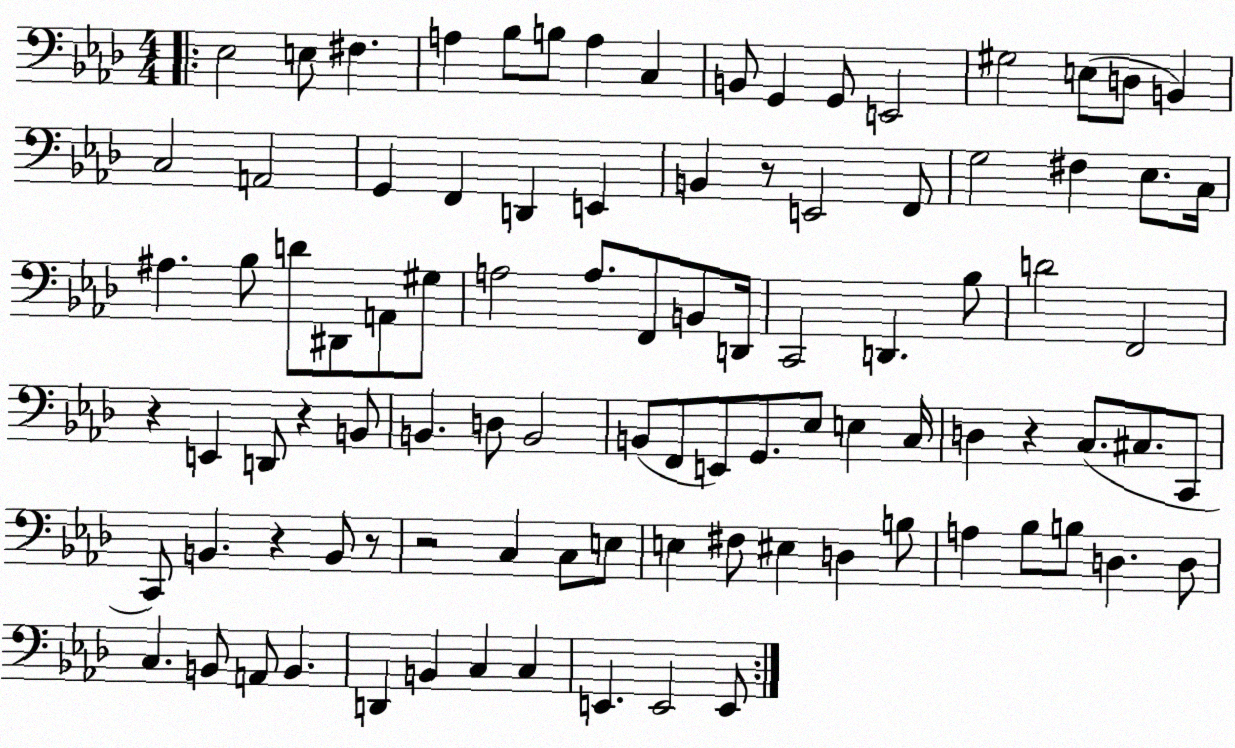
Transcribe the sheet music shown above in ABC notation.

X:1
T:
M:4/4
L:1/8
K:Ab clef=bass
|: E,4 =E, ^F,3 | =A,2 B, =B, =A,2 C,2 | =B,, G,,2 G,, =E,,4 | ^G,4 (=E, =D, =B,,2) |
C,4 =A,,4 | G,,2 F,,2 =D,,2 =E,,2 | =B,,2 z =E,,4 F,, | G,4 ^F,2 E,3/2 C,/2 |
^A,3 B, =D ^D,, =A,, ^G, | =A,4 =A,3/2 F,, =B,, =D,,/2 | C,,4 =D,,3 B, | =D4 F,,4 |
z2 =E,,2 =D,, z2 =B,, | =B,,3 =D, =B,,4 | (=B,, F,, =E,,) G,,3/2 _E, =E,2 C,/2 | =D,2 z2 (C,3/2 ^C,3/2 =C,, |
C,,) =B,,3 z2 =B,, z | z4 C,2 C, =E, | =E,2 ^F, ^E,2 =D,2 =B, | =A,2 B, =B, =D,3 =D, |
C,3 =B,, =A,, =B,,3 | =D,,2 =B,,2 C,2 C,2 | =E,,3 =E,,4 =E,, :|